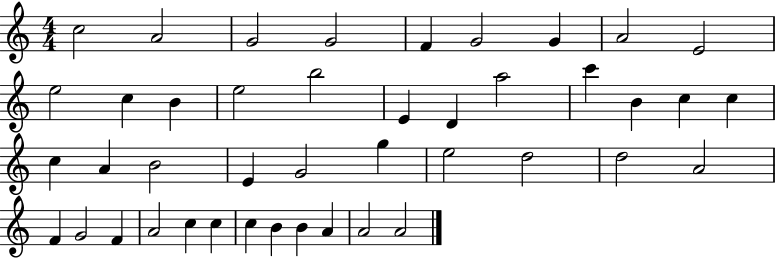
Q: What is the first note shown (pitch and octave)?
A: C5